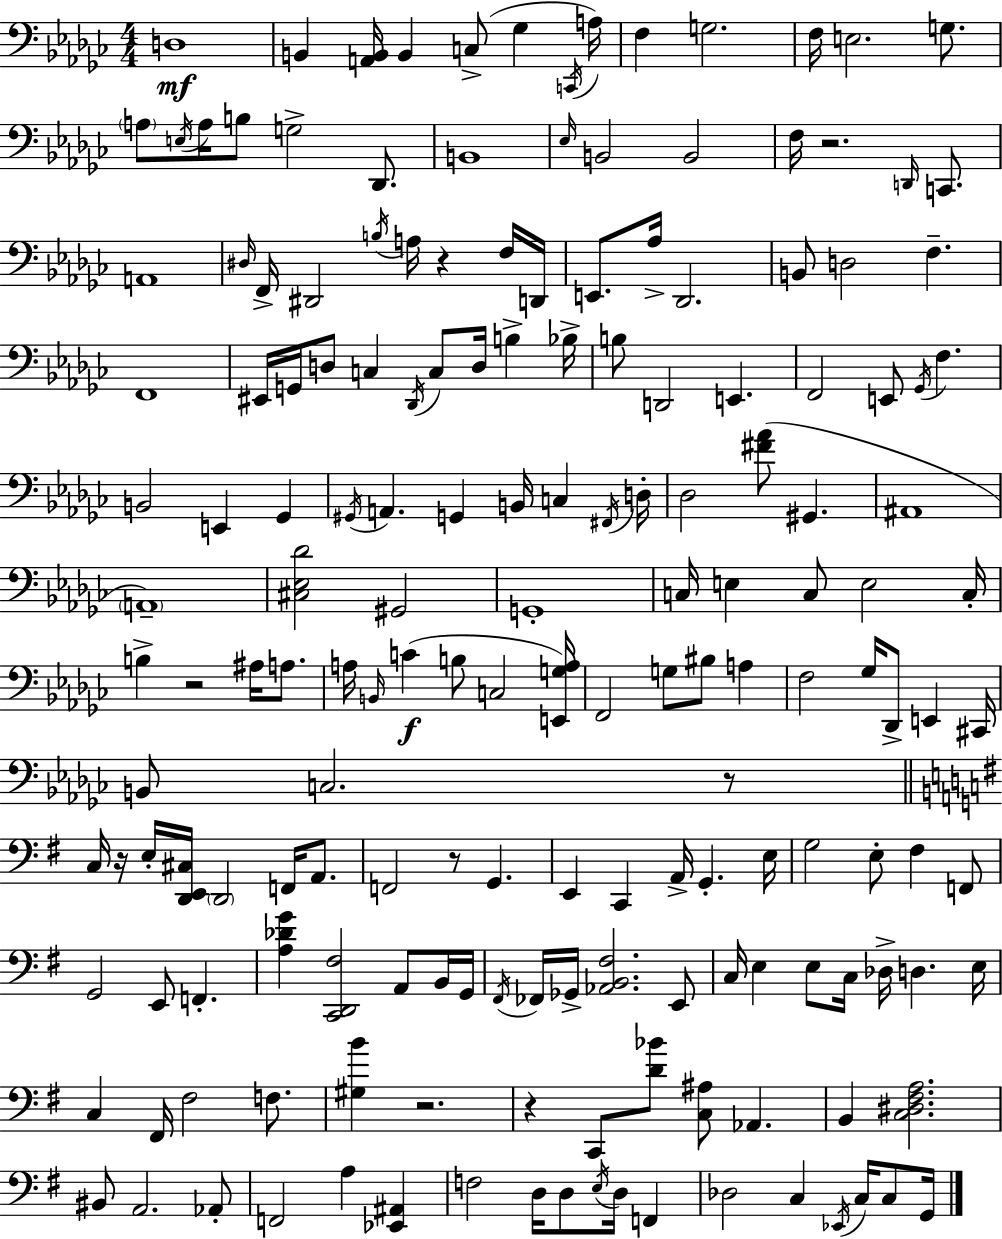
D3/w B2/q [A2,B2]/s B2/q C3/e Gb3/q {C2/s} A3/s F3/q G3/h. F3/s E3/h. G3/e. A3/e {E3/s} A3/s B3/e G3/h Db2/e. B2/w {Eb3/s} B2/h B2/h F3/s R/h. {D2/s} C2/e. A2/w {D#3/s} F2/s D#2/h {B3/s} A3/s R/q F3/s D2/s E2/e. Ab3/s Db2/h. B2/e D3/h F3/q. F2/w E#2/s G2/s D3/e C3/q {Db2/s} C3/e D3/s B3/q Bb3/s B3/e D2/h E2/q. F2/h E2/e {Gb2/s} F3/q. B2/h E2/q Gb2/q {G#2/s} A2/q. G2/q B2/s C3/q {F#2/s} D3/s Db3/h [F#4,Ab4]/e G#2/q. A#2/w A2/w [C#3,Eb3,Db4]/h G#2/h G2/w C3/s E3/q C3/e E3/h C3/s B3/q R/h A#3/s A3/e. A3/s {B2/s} C4/q B3/e C3/h [E2,G3,A3]/s F2/h G3/e B#3/e A3/q F3/h Gb3/s Db2/e E2/q C#2/s B2/e C3/h. R/e C3/s R/s E3/s [D2,E2,C#3]/s D2/h F2/s A2/e. F2/h R/e G2/q. E2/q C2/q A2/s G2/q. E3/s G3/h E3/e F#3/q F2/e G2/h E2/e F2/q. [A3,Db4,G4]/q [C2,D2,F#3]/h A2/e B2/s G2/s {F#2/s} Fb2/s Gb2/s [Ab2,B2,F#3]/h. E2/e C3/s E3/q E3/e C3/s Db3/s D3/q. E3/s C3/q F#2/s F#3/h F3/e. [G#3,B4]/q R/h. R/q C2/e [D4,Bb4]/e [C3,A#3]/e Ab2/q. B2/q [C3,D#3,F#3,A3]/h. B#2/e A2/h. Ab2/e F2/h A3/q [Eb2,A#2]/q F3/h D3/s D3/e {E3/s} D3/s F2/q Db3/h C3/q {Eb2/s} C3/s C3/e G2/s